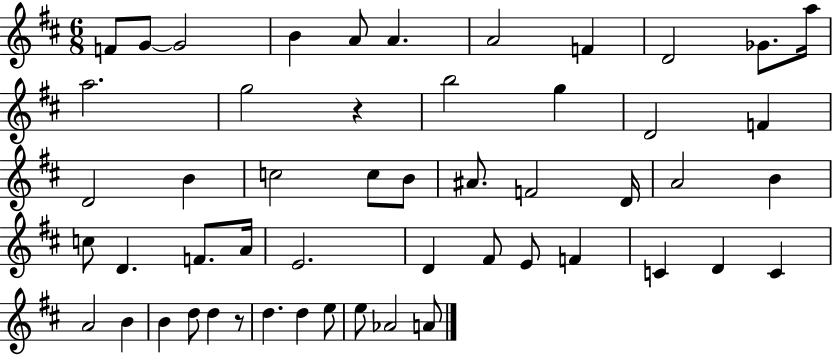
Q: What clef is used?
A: treble